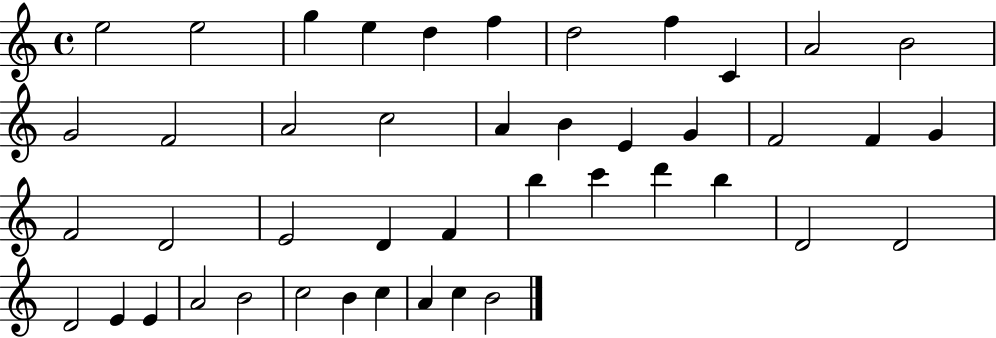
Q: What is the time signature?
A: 4/4